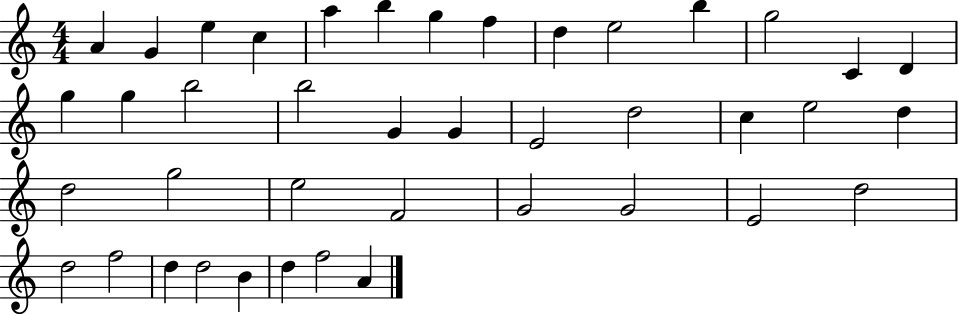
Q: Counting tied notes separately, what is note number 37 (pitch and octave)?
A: D5